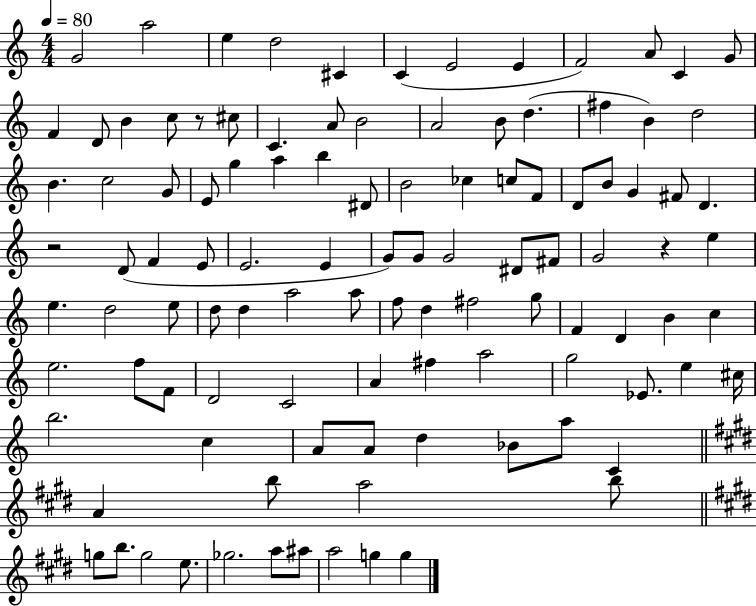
{
  \clef treble
  \numericTimeSignature
  \time 4/4
  \key c \major
  \tempo 4 = 80
  g'2 a''2 | e''4 d''2 cis'4 | c'4( e'2 e'4 | f'2) a'8 c'4 g'8 | \break f'4 d'8 b'4 c''8 r8 cis''8 | c'4. a'8 b'2 | a'2 b'8 d''4.( | fis''4 b'4) d''2 | \break b'4. c''2 g'8 | e'8 g''4 a''4 b''4 dis'8 | b'2 ces''4 c''8 f'8 | d'8 b'8 g'4 fis'8 d'4. | \break r2 d'8( f'4 e'8 | e'2. e'4 | g'8) g'8 g'2 dis'8 fis'8 | g'2 r4 e''4 | \break e''4. d''2 e''8 | d''8 d''4 a''2 a''8 | f''8 d''4 fis''2 g''8 | f'4 d'4 b'4 c''4 | \break e''2. f''8 f'8 | d'2 c'2 | a'4 fis''4 a''2 | g''2 ees'8. e''4 cis''16 | \break b''2. c''4 | a'8 a'8 d''4 bes'8 a''8 c'4 | \bar "||" \break \key e \major a'4 b''8 a''2 b''8 | \bar "||" \break \key e \major g''8 b''8. g''2 e''8. | ges''2. a''8 ais''8 | a''2 g''4 g''4 | \bar "|."
}